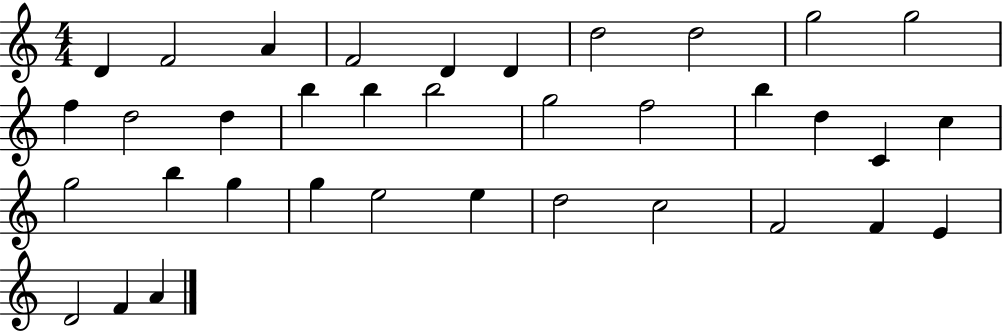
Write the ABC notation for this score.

X:1
T:
M:4/4
L:1/8
K:C
D2 F4 A2 | F4 D2 D2 | d4 d4 | g4 g4 |
f2 d4 d2 | b2 b2 b4 | g4 f4 | b2 d2 C2 c2 |
g4 b2 g2 | g2 e4 e2 | d4 c4 | F4 F2 E2 |
D4 F2 A2 |]